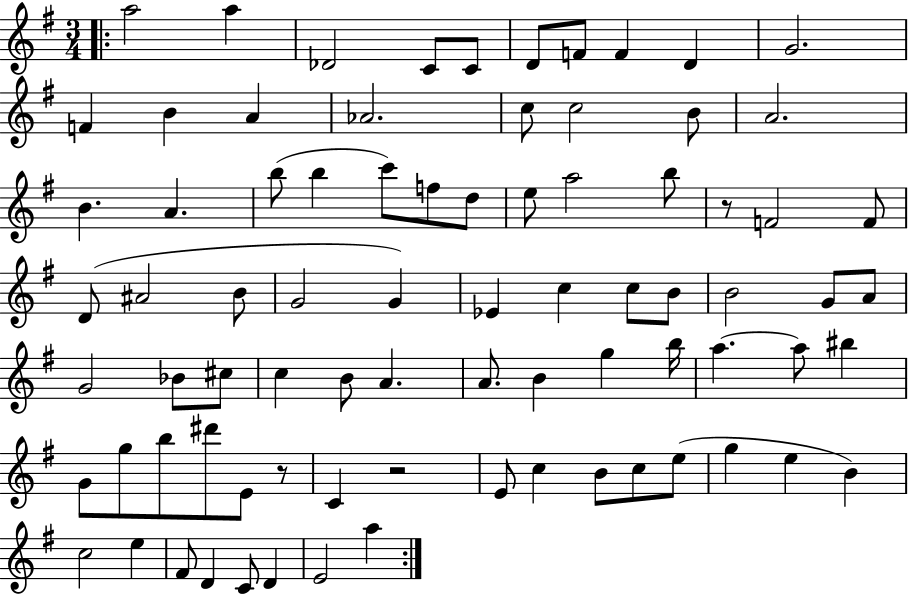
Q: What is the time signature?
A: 3/4